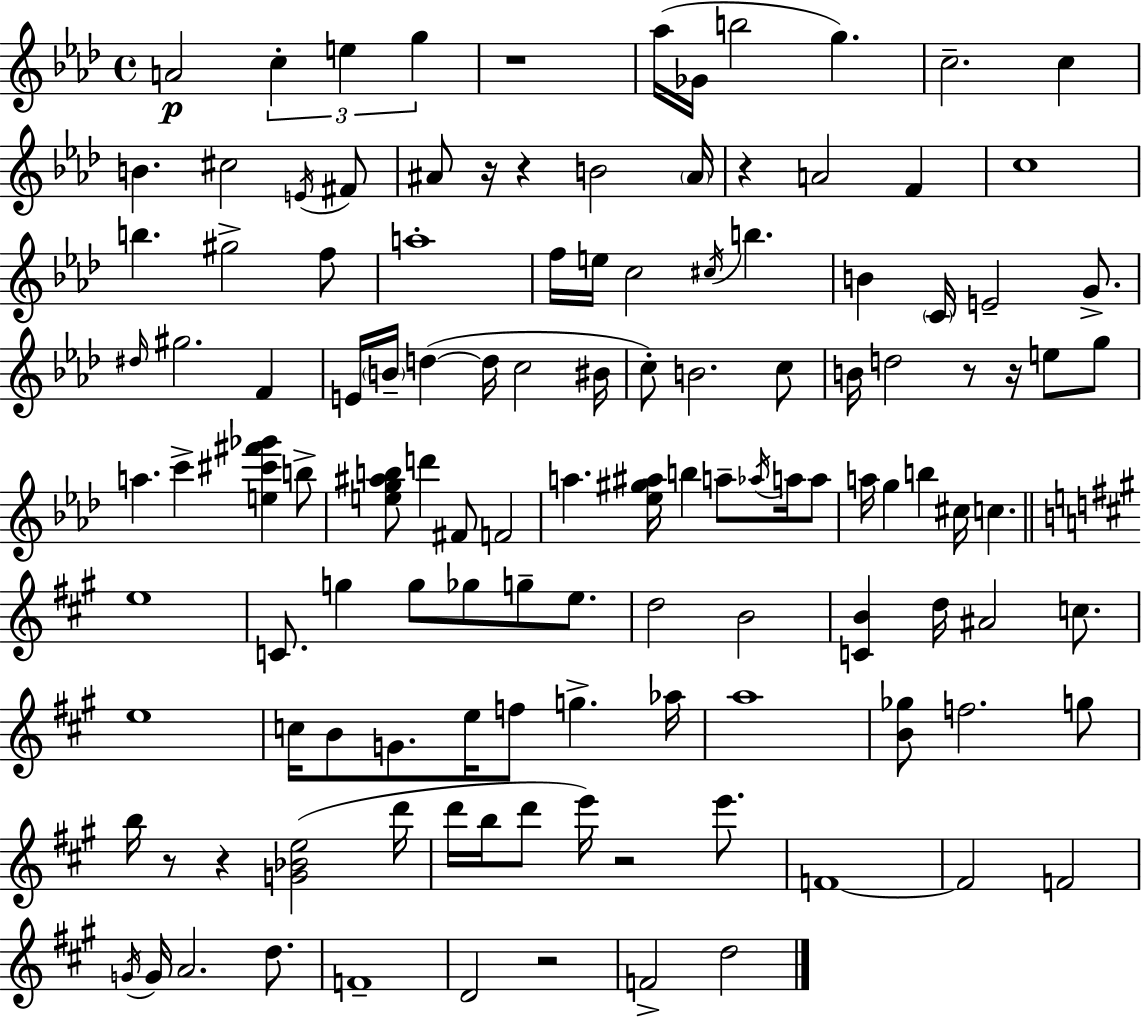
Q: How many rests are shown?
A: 10